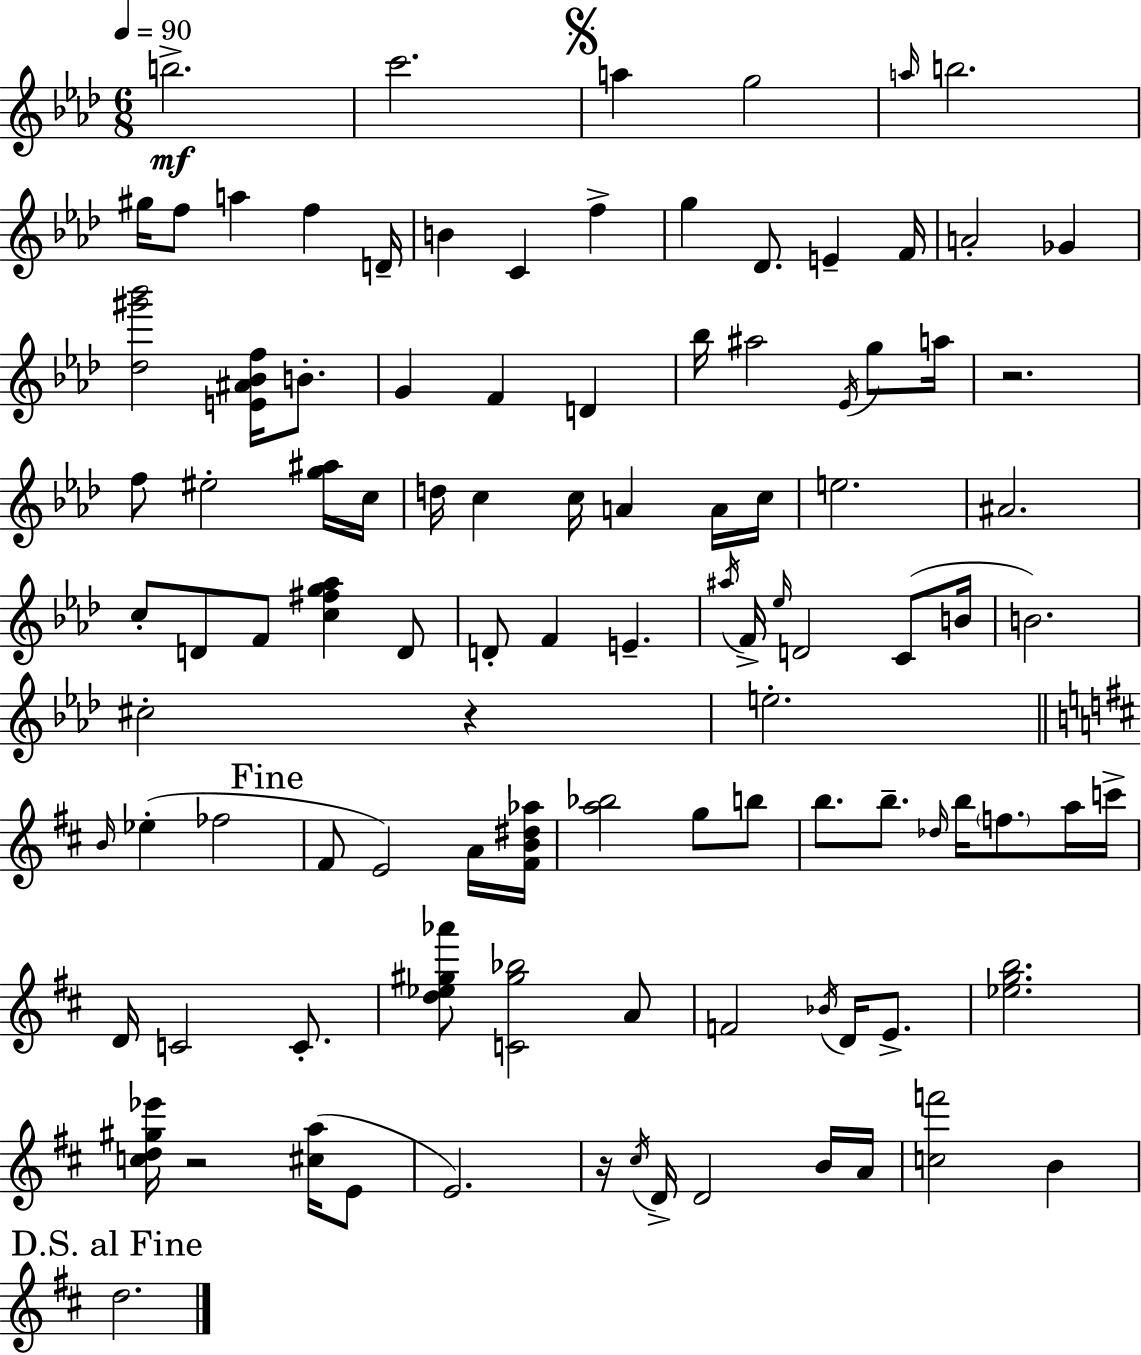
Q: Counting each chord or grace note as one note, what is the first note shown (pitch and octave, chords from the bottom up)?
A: B5